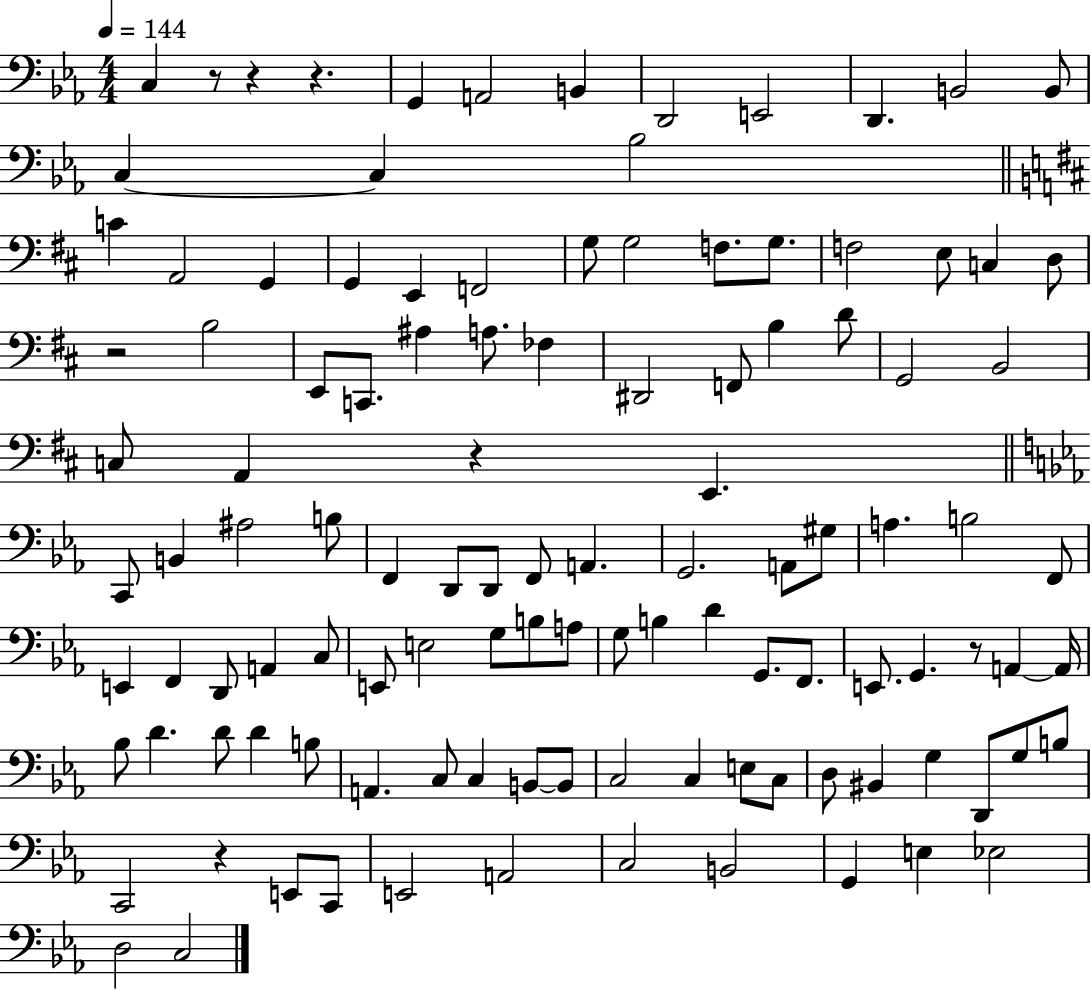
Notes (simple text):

C3/q R/e R/q R/q. G2/q A2/h B2/q D2/h E2/h D2/q. B2/h B2/e C3/q C3/q Bb3/h C4/q A2/h G2/q G2/q E2/q F2/h G3/e G3/h F3/e. G3/e. F3/h E3/e C3/q D3/e R/h B3/h E2/e C2/e. A#3/q A3/e. Fb3/q D#2/h F2/e B3/q D4/e G2/h B2/h C3/e A2/q R/q E2/q. C2/e B2/q A#3/h B3/e F2/q D2/e D2/e F2/e A2/q. G2/h. A2/e G#3/e A3/q. B3/h F2/e E2/q F2/q D2/e A2/q C3/e E2/e E3/h G3/e B3/e A3/e G3/e B3/q D4/q G2/e. F2/e. E2/e. G2/q. R/e A2/q A2/s Bb3/e D4/q. D4/e D4/q B3/e A2/q. C3/e C3/q B2/e B2/e C3/h C3/q E3/e C3/e D3/e B#2/q G3/q D2/e G3/e B3/e C2/h R/q E2/e C2/e E2/h A2/h C3/h B2/h G2/q E3/q Eb3/h D3/h C3/h